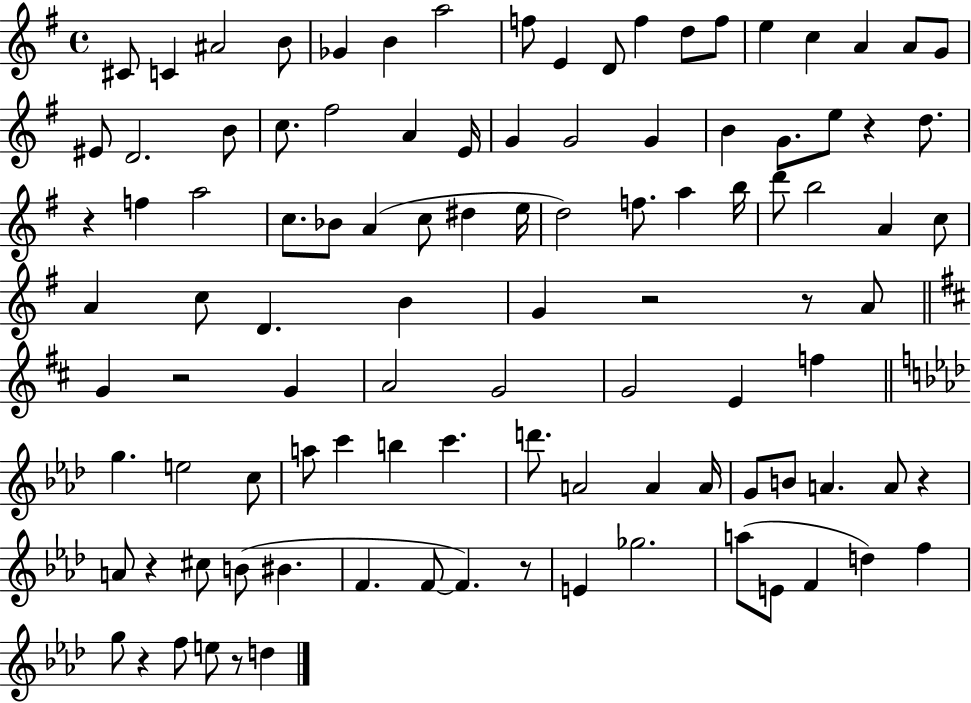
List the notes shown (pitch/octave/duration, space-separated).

C#4/e C4/q A#4/h B4/e Gb4/q B4/q A5/h F5/e E4/q D4/e F5/q D5/e F5/e E5/q C5/q A4/q A4/e G4/e E#4/e D4/h. B4/e C5/e. F#5/h A4/q E4/s G4/q G4/h G4/q B4/q G4/e. E5/e R/q D5/e. R/q F5/q A5/h C5/e. Bb4/e A4/q C5/e D#5/q E5/s D5/h F5/e. A5/q B5/s D6/e B5/h A4/q C5/e A4/q C5/e D4/q. B4/q G4/q R/h R/e A4/e G4/q R/h G4/q A4/h G4/h G4/h E4/q F5/q G5/q. E5/h C5/e A5/e C6/q B5/q C6/q. D6/e. A4/h A4/q A4/s G4/e B4/e A4/q. A4/e R/q A4/e R/q C#5/e B4/e B#4/q. F4/q. F4/e F4/q. R/e E4/q Gb5/h. A5/e E4/e F4/q D5/q F5/q G5/e R/q F5/e E5/e R/e D5/q